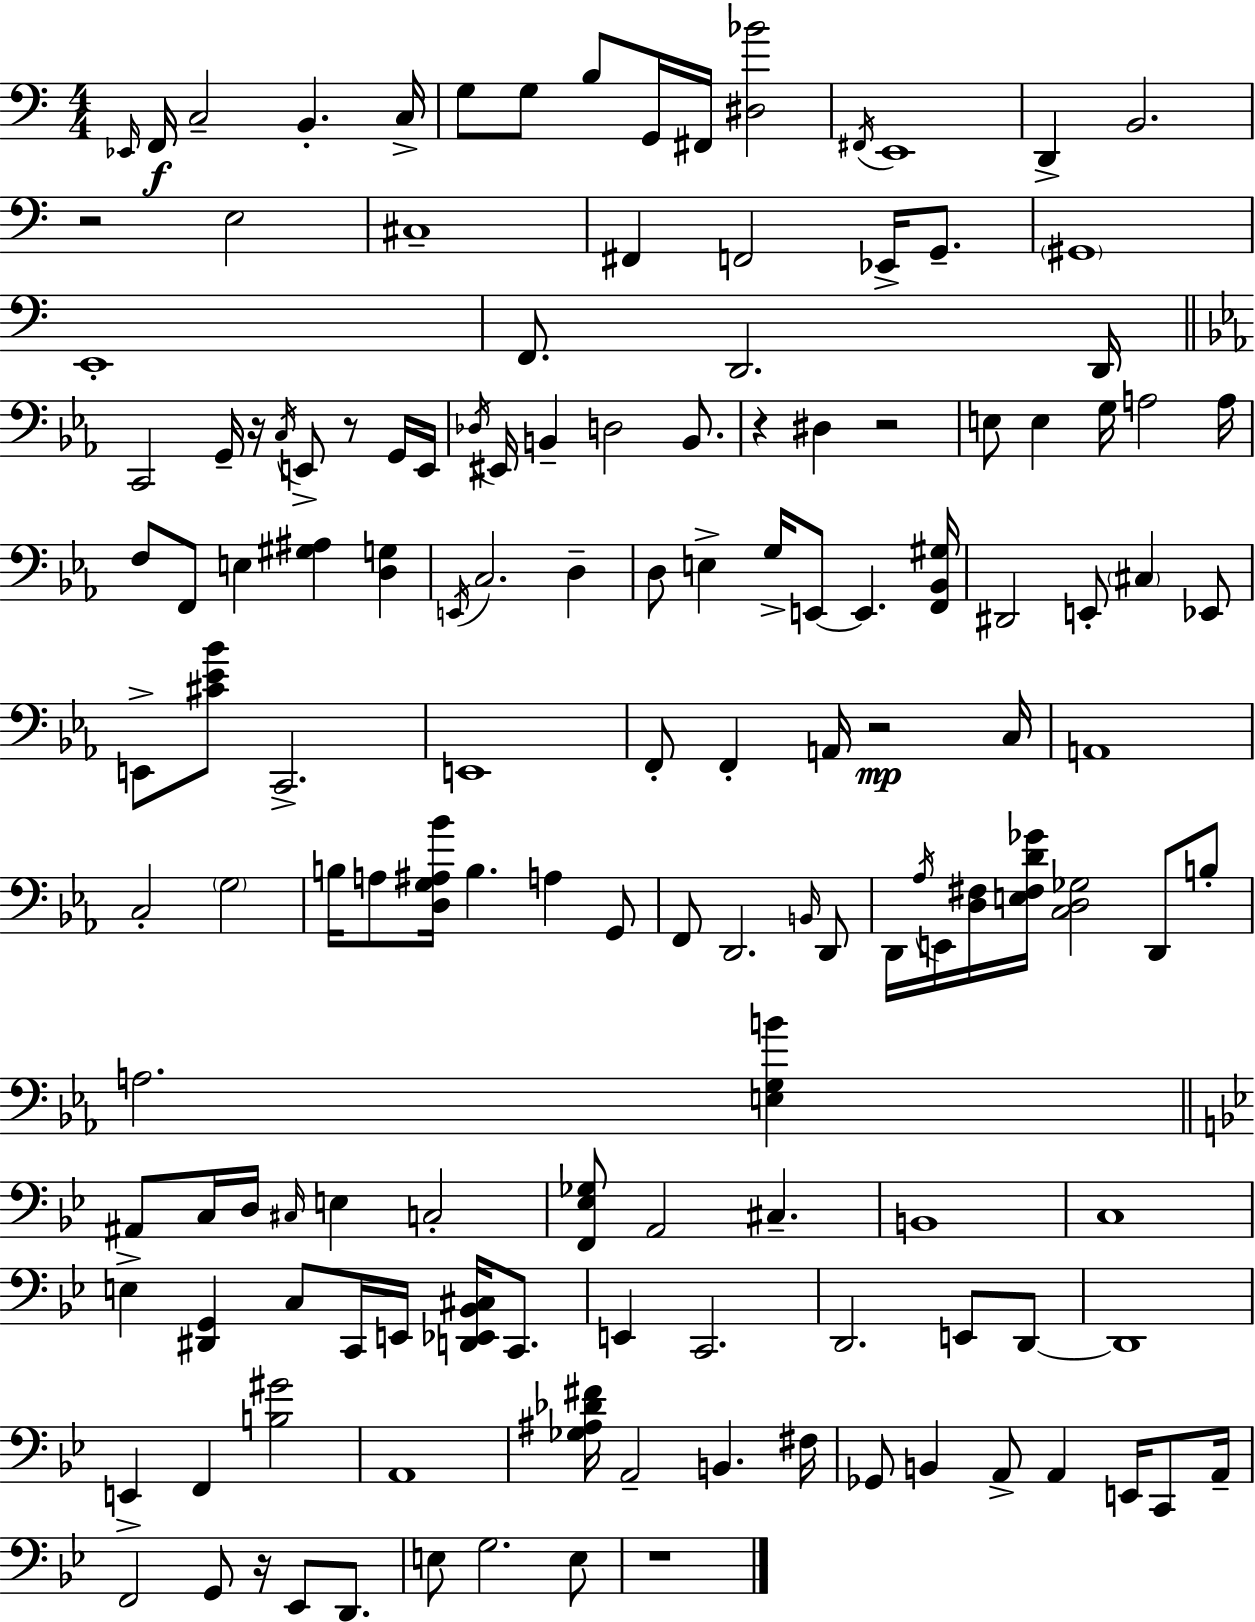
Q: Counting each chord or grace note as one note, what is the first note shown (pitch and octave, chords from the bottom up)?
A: Eb2